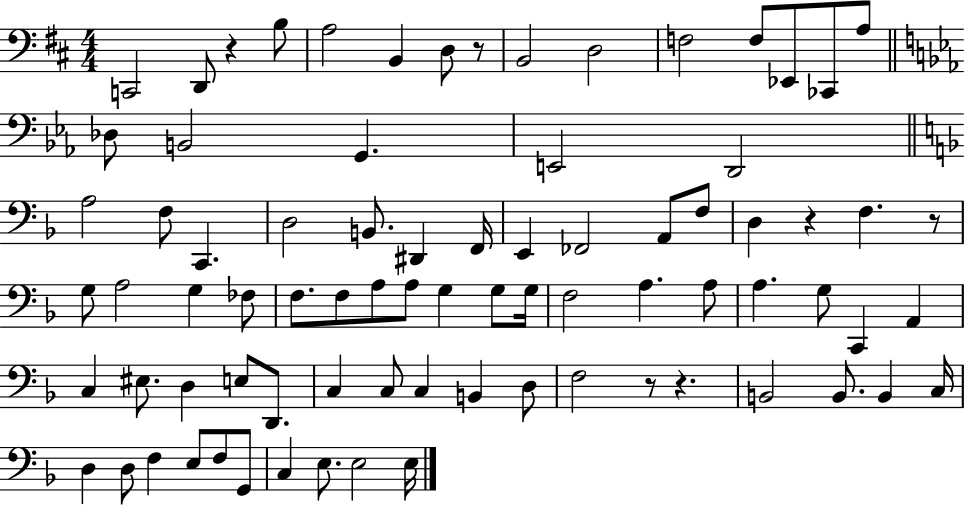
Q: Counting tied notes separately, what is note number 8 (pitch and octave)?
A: D3